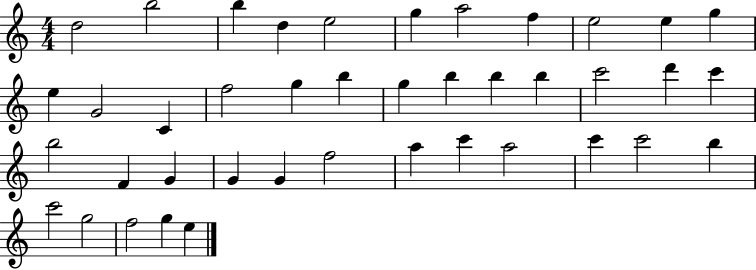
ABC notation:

X:1
T:
M:4/4
L:1/8
K:C
d4 b4 | b2 d2 e4 | g2 a4 f2 | e4 e2 g2 |
e2 G4 C2 | f4 g2 b2 | g2 b2 b2 b2 | c'4 d'2 c'2 |
b4 F2 G2 | G2 G2 f4 | a2 c'2 a4 | c'2 c'4 b2 |
c'4 g4 | f4 g2 e2 |]